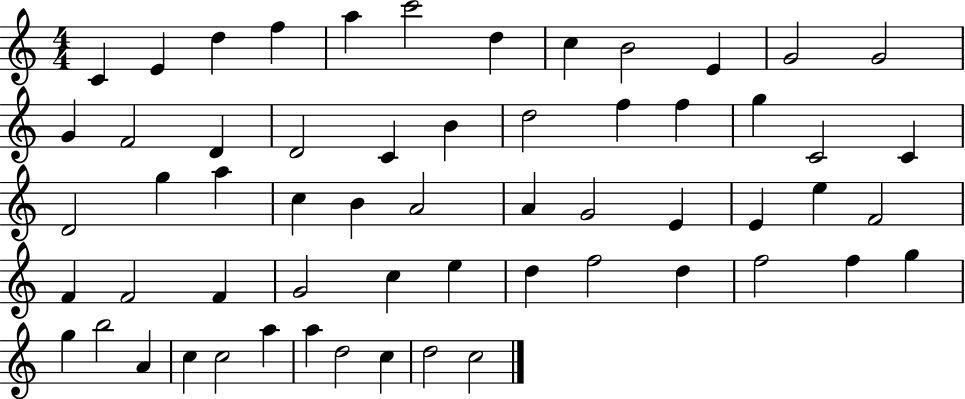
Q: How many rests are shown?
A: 0